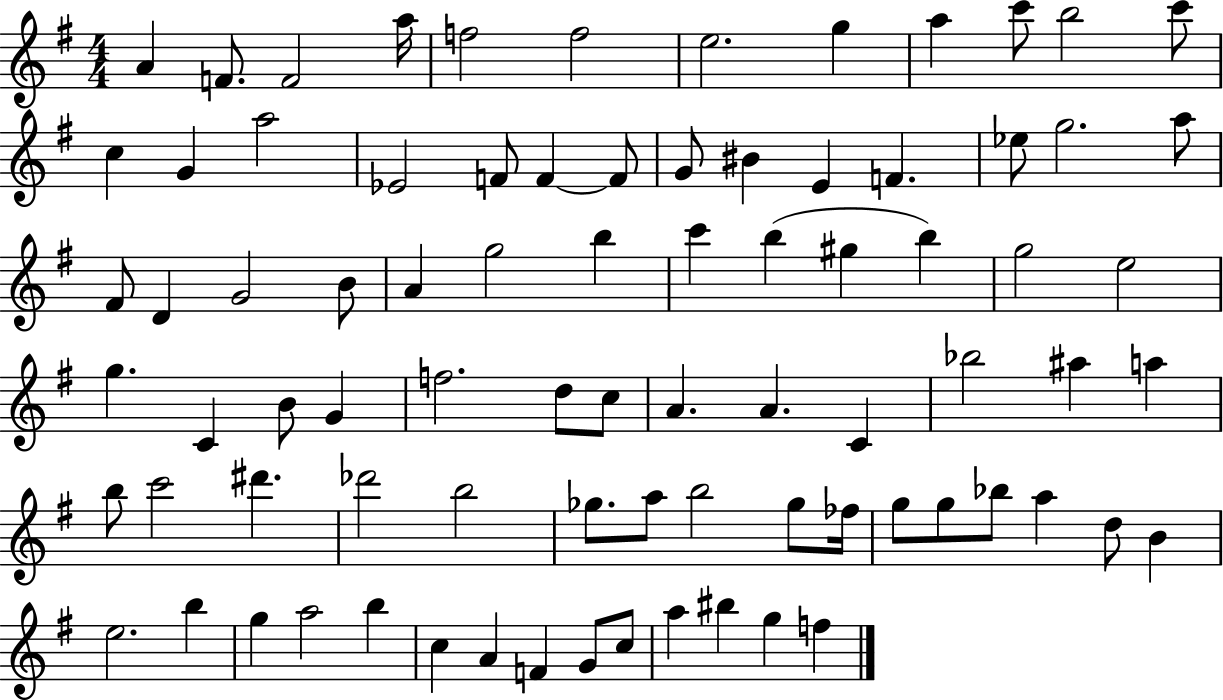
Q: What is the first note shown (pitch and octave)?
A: A4